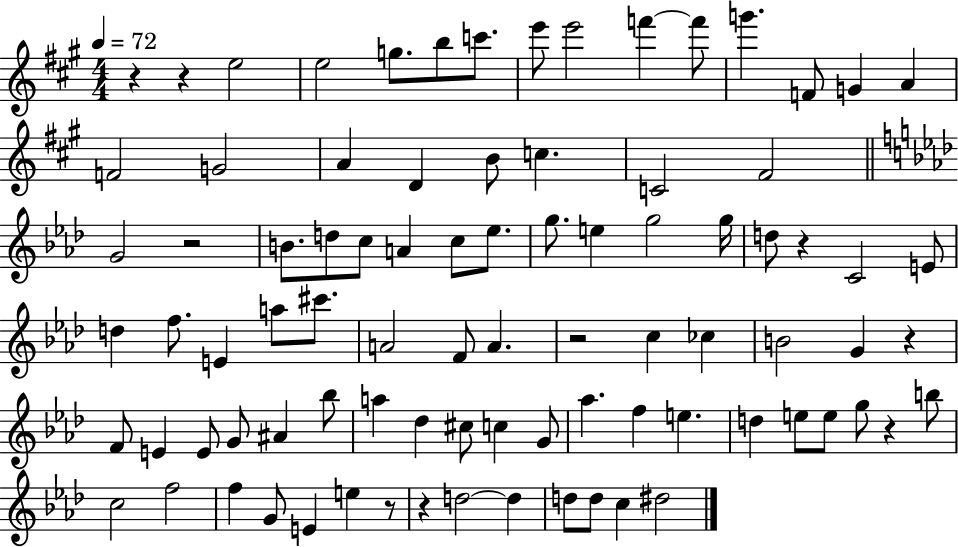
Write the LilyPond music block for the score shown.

{
  \clef treble
  \numericTimeSignature
  \time 4/4
  \key a \major
  \tempo 4 = 72
  r4 r4 e''2 | e''2 g''8. b''8 c'''8. | e'''8 e'''2 f'''4~ f'''8 | g'''4. f'8 g'4 a'4 | \break f'2 g'2 | a'4 d'4 b'8 c''4. | c'2 fis'2 | \bar "||" \break \key aes \major g'2 r2 | b'8. d''8 c''8 a'4 c''8 ees''8. | g''8. e''4 g''2 g''16 | d''8 r4 c'2 e'8 | \break d''4 f''8. e'4 a''8 cis'''8. | a'2 f'8 a'4. | r2 c''4 ces''4 | b'2 g'4 r4 | \break f'8 e'4 e'8 g'8 ais'4 bes''8 | a''4 des''4 cis''8 c''4 g'8 | aes''4. f''4 e''4. | d''4 e''8 e''8 g''8 r4 b''8 | \break c''2 f''2 | f''4 g'8 e'4 e''4 r8 | r4 d''2~ d''4 | d''8 d''8 c''4 dis''2 | \break \bar "|."
}